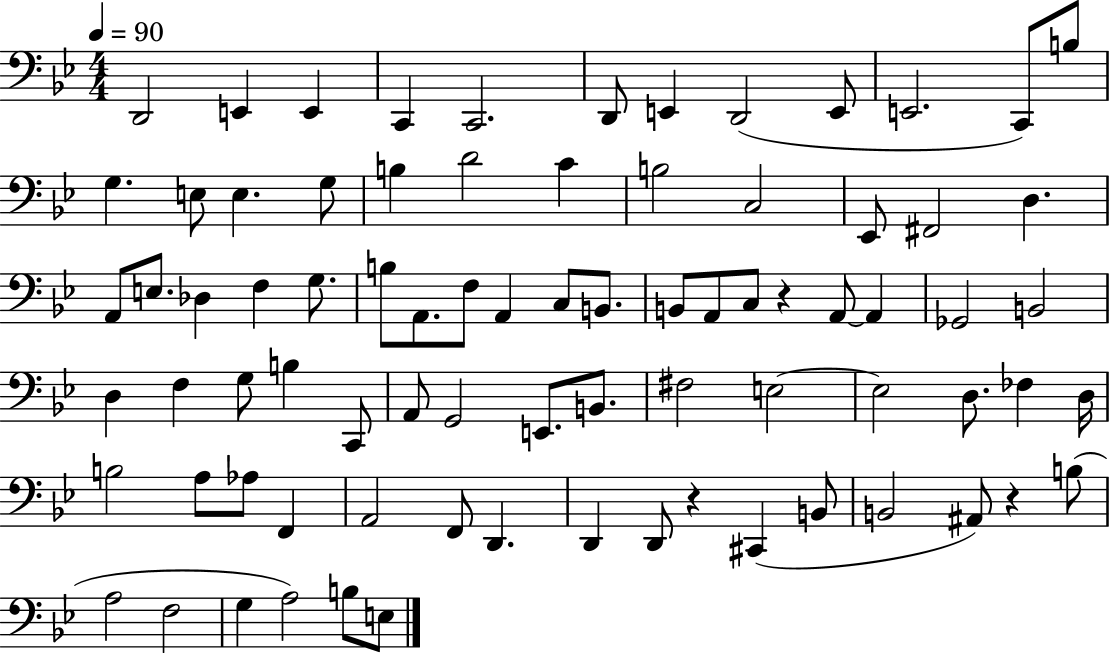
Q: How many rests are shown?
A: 3